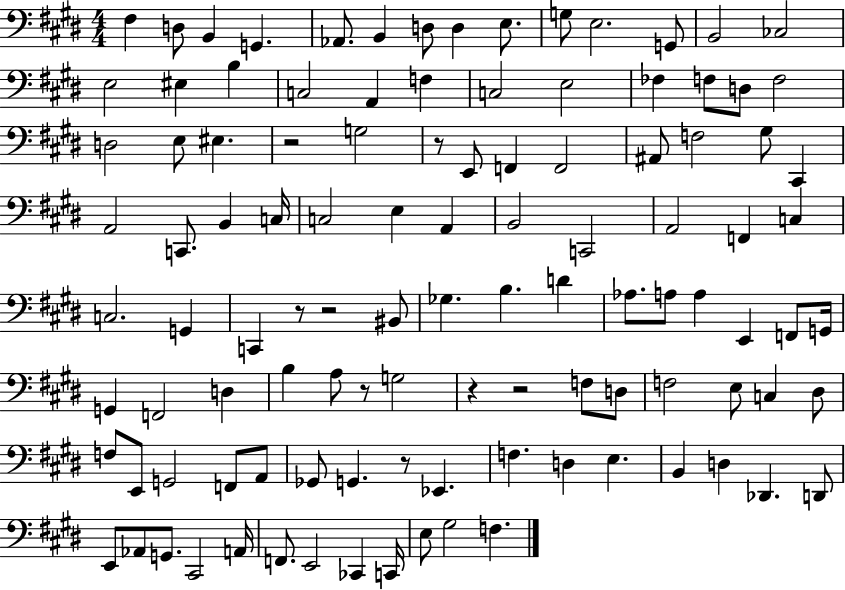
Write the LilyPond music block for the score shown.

{
  \clef bass
  \numericTimeSignature
  \time 4/4
  \key e \major
  fis4 d8 b,4 g,4. | aes,8. b,4 d8 d4 e8. | g8 e2. g,8 | b,2 ces2 | \break e2 eis4 b4 | c2 a,4 f4 | c2 e2 | fes4 f8 d8 f2 | \break d2 e8 eis4. | r2 g2 | r8 e,8 f,4 f,2 | ais,8 f2 gis8 cis,4 | \break a,2 c,8. b,4 c16 | c2 e4 a,4 | b,2 c,2 | a,2 f,4 c4 | \break c2. g,4 | c,4 r8 r2 bis,8 | ges4. b4. d'4 | aes8. a8 a4 e,4 f,8 g,16 | \break g,4 f,2 d4 | b4 a8 r8 g2 | r4 r2 f8 d8 | f2 e8 c4 dis8 | \break f8 e,8 g,2 f,8 a,8 | ges,8 g,4. r8 ees,4. | f4. d4 e4. | b,4 d4 des,4. d,8 | \break e,8 aes,8 g,8. cis,2 a,16 | f,8. e,2 ces,4 c,16 | e8 gis2 f4. | \bar "|."
}